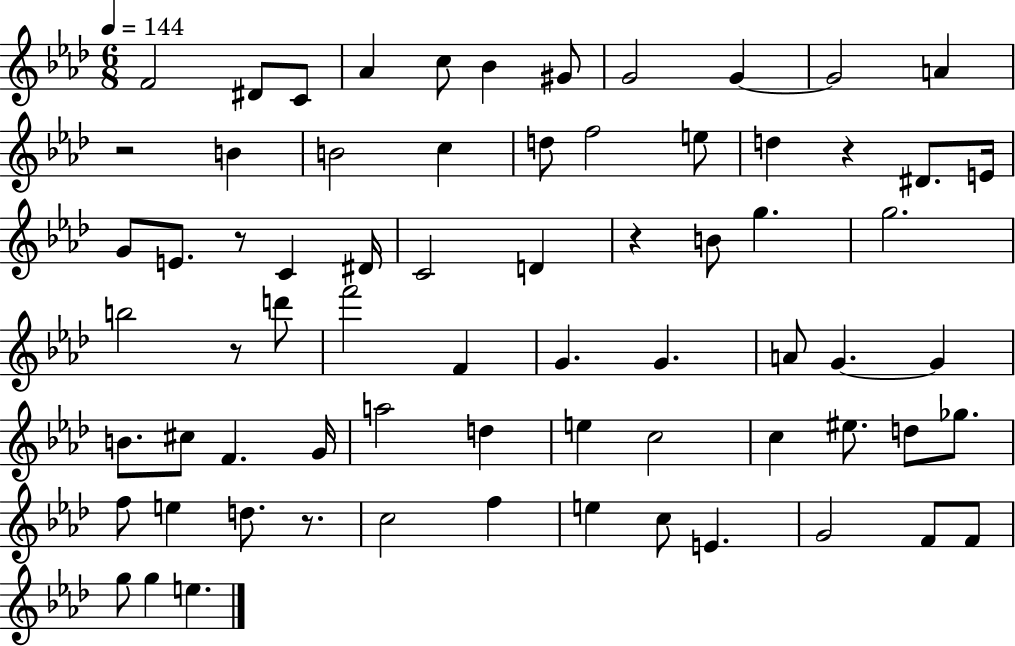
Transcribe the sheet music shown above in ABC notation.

X:1
T:
M:6/8
L:1/8
Q:1/4=144
K:Ab
F4 ^D C | A2 c B2 ^G | G4 G2- | G4 =A2 |
z4 =B2 | =B4 c2 | =d f4 =e | =d2 z2 ^D3/2 =E/2 |
G =E3/2 z C2 ^D/2 | C4 =D2 | z2 =B g3 | g6 |
=b4 z =d' | f'4 F2 | G3 G3 | =A G3- G2 |
=B3/2 ^c F3 G/2 | =a4 =d2 | =e2 c4 | c2 ^e3/2 =d _g3/2 |
f =e2 =d3/2 z3/2 | c4 f2 | =e2 c =E3 | G4 F F |
g g2 =e3 |]